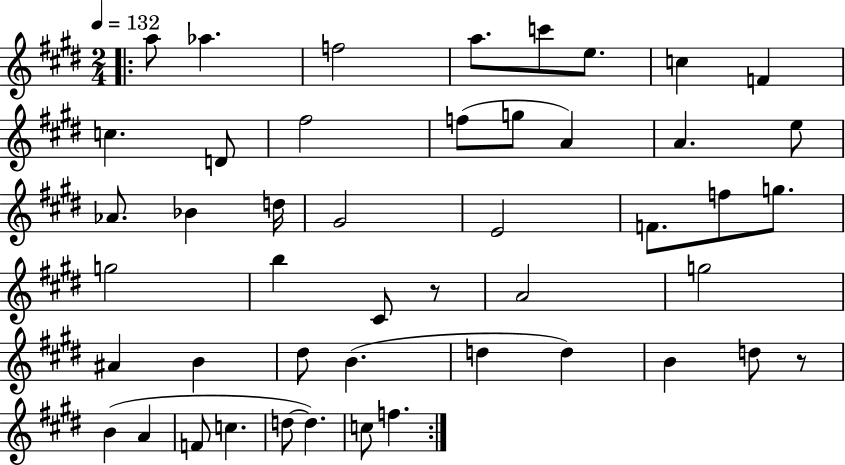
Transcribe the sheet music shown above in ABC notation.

X:1
T:
M:2/4
L:1/8
Q:1/4=132
K:E
|: a _a3 | =f4 | a3/2 =c' e3/2 | =c2 =F2 |
=c3 =D | f4 | (=f =g A2) | A3 e |
_A3/2 _B2 =d/2 | G4 | E4 | =F3/2 =f =g3/2 |
=g4 | b2 C z | A4 | =g4 |
^A2 B2 | d (B3 | =d2 =d2) | B2 =d z |
(B2 A2 | =F =c3 | =d- =d3) | =c =f3 :|